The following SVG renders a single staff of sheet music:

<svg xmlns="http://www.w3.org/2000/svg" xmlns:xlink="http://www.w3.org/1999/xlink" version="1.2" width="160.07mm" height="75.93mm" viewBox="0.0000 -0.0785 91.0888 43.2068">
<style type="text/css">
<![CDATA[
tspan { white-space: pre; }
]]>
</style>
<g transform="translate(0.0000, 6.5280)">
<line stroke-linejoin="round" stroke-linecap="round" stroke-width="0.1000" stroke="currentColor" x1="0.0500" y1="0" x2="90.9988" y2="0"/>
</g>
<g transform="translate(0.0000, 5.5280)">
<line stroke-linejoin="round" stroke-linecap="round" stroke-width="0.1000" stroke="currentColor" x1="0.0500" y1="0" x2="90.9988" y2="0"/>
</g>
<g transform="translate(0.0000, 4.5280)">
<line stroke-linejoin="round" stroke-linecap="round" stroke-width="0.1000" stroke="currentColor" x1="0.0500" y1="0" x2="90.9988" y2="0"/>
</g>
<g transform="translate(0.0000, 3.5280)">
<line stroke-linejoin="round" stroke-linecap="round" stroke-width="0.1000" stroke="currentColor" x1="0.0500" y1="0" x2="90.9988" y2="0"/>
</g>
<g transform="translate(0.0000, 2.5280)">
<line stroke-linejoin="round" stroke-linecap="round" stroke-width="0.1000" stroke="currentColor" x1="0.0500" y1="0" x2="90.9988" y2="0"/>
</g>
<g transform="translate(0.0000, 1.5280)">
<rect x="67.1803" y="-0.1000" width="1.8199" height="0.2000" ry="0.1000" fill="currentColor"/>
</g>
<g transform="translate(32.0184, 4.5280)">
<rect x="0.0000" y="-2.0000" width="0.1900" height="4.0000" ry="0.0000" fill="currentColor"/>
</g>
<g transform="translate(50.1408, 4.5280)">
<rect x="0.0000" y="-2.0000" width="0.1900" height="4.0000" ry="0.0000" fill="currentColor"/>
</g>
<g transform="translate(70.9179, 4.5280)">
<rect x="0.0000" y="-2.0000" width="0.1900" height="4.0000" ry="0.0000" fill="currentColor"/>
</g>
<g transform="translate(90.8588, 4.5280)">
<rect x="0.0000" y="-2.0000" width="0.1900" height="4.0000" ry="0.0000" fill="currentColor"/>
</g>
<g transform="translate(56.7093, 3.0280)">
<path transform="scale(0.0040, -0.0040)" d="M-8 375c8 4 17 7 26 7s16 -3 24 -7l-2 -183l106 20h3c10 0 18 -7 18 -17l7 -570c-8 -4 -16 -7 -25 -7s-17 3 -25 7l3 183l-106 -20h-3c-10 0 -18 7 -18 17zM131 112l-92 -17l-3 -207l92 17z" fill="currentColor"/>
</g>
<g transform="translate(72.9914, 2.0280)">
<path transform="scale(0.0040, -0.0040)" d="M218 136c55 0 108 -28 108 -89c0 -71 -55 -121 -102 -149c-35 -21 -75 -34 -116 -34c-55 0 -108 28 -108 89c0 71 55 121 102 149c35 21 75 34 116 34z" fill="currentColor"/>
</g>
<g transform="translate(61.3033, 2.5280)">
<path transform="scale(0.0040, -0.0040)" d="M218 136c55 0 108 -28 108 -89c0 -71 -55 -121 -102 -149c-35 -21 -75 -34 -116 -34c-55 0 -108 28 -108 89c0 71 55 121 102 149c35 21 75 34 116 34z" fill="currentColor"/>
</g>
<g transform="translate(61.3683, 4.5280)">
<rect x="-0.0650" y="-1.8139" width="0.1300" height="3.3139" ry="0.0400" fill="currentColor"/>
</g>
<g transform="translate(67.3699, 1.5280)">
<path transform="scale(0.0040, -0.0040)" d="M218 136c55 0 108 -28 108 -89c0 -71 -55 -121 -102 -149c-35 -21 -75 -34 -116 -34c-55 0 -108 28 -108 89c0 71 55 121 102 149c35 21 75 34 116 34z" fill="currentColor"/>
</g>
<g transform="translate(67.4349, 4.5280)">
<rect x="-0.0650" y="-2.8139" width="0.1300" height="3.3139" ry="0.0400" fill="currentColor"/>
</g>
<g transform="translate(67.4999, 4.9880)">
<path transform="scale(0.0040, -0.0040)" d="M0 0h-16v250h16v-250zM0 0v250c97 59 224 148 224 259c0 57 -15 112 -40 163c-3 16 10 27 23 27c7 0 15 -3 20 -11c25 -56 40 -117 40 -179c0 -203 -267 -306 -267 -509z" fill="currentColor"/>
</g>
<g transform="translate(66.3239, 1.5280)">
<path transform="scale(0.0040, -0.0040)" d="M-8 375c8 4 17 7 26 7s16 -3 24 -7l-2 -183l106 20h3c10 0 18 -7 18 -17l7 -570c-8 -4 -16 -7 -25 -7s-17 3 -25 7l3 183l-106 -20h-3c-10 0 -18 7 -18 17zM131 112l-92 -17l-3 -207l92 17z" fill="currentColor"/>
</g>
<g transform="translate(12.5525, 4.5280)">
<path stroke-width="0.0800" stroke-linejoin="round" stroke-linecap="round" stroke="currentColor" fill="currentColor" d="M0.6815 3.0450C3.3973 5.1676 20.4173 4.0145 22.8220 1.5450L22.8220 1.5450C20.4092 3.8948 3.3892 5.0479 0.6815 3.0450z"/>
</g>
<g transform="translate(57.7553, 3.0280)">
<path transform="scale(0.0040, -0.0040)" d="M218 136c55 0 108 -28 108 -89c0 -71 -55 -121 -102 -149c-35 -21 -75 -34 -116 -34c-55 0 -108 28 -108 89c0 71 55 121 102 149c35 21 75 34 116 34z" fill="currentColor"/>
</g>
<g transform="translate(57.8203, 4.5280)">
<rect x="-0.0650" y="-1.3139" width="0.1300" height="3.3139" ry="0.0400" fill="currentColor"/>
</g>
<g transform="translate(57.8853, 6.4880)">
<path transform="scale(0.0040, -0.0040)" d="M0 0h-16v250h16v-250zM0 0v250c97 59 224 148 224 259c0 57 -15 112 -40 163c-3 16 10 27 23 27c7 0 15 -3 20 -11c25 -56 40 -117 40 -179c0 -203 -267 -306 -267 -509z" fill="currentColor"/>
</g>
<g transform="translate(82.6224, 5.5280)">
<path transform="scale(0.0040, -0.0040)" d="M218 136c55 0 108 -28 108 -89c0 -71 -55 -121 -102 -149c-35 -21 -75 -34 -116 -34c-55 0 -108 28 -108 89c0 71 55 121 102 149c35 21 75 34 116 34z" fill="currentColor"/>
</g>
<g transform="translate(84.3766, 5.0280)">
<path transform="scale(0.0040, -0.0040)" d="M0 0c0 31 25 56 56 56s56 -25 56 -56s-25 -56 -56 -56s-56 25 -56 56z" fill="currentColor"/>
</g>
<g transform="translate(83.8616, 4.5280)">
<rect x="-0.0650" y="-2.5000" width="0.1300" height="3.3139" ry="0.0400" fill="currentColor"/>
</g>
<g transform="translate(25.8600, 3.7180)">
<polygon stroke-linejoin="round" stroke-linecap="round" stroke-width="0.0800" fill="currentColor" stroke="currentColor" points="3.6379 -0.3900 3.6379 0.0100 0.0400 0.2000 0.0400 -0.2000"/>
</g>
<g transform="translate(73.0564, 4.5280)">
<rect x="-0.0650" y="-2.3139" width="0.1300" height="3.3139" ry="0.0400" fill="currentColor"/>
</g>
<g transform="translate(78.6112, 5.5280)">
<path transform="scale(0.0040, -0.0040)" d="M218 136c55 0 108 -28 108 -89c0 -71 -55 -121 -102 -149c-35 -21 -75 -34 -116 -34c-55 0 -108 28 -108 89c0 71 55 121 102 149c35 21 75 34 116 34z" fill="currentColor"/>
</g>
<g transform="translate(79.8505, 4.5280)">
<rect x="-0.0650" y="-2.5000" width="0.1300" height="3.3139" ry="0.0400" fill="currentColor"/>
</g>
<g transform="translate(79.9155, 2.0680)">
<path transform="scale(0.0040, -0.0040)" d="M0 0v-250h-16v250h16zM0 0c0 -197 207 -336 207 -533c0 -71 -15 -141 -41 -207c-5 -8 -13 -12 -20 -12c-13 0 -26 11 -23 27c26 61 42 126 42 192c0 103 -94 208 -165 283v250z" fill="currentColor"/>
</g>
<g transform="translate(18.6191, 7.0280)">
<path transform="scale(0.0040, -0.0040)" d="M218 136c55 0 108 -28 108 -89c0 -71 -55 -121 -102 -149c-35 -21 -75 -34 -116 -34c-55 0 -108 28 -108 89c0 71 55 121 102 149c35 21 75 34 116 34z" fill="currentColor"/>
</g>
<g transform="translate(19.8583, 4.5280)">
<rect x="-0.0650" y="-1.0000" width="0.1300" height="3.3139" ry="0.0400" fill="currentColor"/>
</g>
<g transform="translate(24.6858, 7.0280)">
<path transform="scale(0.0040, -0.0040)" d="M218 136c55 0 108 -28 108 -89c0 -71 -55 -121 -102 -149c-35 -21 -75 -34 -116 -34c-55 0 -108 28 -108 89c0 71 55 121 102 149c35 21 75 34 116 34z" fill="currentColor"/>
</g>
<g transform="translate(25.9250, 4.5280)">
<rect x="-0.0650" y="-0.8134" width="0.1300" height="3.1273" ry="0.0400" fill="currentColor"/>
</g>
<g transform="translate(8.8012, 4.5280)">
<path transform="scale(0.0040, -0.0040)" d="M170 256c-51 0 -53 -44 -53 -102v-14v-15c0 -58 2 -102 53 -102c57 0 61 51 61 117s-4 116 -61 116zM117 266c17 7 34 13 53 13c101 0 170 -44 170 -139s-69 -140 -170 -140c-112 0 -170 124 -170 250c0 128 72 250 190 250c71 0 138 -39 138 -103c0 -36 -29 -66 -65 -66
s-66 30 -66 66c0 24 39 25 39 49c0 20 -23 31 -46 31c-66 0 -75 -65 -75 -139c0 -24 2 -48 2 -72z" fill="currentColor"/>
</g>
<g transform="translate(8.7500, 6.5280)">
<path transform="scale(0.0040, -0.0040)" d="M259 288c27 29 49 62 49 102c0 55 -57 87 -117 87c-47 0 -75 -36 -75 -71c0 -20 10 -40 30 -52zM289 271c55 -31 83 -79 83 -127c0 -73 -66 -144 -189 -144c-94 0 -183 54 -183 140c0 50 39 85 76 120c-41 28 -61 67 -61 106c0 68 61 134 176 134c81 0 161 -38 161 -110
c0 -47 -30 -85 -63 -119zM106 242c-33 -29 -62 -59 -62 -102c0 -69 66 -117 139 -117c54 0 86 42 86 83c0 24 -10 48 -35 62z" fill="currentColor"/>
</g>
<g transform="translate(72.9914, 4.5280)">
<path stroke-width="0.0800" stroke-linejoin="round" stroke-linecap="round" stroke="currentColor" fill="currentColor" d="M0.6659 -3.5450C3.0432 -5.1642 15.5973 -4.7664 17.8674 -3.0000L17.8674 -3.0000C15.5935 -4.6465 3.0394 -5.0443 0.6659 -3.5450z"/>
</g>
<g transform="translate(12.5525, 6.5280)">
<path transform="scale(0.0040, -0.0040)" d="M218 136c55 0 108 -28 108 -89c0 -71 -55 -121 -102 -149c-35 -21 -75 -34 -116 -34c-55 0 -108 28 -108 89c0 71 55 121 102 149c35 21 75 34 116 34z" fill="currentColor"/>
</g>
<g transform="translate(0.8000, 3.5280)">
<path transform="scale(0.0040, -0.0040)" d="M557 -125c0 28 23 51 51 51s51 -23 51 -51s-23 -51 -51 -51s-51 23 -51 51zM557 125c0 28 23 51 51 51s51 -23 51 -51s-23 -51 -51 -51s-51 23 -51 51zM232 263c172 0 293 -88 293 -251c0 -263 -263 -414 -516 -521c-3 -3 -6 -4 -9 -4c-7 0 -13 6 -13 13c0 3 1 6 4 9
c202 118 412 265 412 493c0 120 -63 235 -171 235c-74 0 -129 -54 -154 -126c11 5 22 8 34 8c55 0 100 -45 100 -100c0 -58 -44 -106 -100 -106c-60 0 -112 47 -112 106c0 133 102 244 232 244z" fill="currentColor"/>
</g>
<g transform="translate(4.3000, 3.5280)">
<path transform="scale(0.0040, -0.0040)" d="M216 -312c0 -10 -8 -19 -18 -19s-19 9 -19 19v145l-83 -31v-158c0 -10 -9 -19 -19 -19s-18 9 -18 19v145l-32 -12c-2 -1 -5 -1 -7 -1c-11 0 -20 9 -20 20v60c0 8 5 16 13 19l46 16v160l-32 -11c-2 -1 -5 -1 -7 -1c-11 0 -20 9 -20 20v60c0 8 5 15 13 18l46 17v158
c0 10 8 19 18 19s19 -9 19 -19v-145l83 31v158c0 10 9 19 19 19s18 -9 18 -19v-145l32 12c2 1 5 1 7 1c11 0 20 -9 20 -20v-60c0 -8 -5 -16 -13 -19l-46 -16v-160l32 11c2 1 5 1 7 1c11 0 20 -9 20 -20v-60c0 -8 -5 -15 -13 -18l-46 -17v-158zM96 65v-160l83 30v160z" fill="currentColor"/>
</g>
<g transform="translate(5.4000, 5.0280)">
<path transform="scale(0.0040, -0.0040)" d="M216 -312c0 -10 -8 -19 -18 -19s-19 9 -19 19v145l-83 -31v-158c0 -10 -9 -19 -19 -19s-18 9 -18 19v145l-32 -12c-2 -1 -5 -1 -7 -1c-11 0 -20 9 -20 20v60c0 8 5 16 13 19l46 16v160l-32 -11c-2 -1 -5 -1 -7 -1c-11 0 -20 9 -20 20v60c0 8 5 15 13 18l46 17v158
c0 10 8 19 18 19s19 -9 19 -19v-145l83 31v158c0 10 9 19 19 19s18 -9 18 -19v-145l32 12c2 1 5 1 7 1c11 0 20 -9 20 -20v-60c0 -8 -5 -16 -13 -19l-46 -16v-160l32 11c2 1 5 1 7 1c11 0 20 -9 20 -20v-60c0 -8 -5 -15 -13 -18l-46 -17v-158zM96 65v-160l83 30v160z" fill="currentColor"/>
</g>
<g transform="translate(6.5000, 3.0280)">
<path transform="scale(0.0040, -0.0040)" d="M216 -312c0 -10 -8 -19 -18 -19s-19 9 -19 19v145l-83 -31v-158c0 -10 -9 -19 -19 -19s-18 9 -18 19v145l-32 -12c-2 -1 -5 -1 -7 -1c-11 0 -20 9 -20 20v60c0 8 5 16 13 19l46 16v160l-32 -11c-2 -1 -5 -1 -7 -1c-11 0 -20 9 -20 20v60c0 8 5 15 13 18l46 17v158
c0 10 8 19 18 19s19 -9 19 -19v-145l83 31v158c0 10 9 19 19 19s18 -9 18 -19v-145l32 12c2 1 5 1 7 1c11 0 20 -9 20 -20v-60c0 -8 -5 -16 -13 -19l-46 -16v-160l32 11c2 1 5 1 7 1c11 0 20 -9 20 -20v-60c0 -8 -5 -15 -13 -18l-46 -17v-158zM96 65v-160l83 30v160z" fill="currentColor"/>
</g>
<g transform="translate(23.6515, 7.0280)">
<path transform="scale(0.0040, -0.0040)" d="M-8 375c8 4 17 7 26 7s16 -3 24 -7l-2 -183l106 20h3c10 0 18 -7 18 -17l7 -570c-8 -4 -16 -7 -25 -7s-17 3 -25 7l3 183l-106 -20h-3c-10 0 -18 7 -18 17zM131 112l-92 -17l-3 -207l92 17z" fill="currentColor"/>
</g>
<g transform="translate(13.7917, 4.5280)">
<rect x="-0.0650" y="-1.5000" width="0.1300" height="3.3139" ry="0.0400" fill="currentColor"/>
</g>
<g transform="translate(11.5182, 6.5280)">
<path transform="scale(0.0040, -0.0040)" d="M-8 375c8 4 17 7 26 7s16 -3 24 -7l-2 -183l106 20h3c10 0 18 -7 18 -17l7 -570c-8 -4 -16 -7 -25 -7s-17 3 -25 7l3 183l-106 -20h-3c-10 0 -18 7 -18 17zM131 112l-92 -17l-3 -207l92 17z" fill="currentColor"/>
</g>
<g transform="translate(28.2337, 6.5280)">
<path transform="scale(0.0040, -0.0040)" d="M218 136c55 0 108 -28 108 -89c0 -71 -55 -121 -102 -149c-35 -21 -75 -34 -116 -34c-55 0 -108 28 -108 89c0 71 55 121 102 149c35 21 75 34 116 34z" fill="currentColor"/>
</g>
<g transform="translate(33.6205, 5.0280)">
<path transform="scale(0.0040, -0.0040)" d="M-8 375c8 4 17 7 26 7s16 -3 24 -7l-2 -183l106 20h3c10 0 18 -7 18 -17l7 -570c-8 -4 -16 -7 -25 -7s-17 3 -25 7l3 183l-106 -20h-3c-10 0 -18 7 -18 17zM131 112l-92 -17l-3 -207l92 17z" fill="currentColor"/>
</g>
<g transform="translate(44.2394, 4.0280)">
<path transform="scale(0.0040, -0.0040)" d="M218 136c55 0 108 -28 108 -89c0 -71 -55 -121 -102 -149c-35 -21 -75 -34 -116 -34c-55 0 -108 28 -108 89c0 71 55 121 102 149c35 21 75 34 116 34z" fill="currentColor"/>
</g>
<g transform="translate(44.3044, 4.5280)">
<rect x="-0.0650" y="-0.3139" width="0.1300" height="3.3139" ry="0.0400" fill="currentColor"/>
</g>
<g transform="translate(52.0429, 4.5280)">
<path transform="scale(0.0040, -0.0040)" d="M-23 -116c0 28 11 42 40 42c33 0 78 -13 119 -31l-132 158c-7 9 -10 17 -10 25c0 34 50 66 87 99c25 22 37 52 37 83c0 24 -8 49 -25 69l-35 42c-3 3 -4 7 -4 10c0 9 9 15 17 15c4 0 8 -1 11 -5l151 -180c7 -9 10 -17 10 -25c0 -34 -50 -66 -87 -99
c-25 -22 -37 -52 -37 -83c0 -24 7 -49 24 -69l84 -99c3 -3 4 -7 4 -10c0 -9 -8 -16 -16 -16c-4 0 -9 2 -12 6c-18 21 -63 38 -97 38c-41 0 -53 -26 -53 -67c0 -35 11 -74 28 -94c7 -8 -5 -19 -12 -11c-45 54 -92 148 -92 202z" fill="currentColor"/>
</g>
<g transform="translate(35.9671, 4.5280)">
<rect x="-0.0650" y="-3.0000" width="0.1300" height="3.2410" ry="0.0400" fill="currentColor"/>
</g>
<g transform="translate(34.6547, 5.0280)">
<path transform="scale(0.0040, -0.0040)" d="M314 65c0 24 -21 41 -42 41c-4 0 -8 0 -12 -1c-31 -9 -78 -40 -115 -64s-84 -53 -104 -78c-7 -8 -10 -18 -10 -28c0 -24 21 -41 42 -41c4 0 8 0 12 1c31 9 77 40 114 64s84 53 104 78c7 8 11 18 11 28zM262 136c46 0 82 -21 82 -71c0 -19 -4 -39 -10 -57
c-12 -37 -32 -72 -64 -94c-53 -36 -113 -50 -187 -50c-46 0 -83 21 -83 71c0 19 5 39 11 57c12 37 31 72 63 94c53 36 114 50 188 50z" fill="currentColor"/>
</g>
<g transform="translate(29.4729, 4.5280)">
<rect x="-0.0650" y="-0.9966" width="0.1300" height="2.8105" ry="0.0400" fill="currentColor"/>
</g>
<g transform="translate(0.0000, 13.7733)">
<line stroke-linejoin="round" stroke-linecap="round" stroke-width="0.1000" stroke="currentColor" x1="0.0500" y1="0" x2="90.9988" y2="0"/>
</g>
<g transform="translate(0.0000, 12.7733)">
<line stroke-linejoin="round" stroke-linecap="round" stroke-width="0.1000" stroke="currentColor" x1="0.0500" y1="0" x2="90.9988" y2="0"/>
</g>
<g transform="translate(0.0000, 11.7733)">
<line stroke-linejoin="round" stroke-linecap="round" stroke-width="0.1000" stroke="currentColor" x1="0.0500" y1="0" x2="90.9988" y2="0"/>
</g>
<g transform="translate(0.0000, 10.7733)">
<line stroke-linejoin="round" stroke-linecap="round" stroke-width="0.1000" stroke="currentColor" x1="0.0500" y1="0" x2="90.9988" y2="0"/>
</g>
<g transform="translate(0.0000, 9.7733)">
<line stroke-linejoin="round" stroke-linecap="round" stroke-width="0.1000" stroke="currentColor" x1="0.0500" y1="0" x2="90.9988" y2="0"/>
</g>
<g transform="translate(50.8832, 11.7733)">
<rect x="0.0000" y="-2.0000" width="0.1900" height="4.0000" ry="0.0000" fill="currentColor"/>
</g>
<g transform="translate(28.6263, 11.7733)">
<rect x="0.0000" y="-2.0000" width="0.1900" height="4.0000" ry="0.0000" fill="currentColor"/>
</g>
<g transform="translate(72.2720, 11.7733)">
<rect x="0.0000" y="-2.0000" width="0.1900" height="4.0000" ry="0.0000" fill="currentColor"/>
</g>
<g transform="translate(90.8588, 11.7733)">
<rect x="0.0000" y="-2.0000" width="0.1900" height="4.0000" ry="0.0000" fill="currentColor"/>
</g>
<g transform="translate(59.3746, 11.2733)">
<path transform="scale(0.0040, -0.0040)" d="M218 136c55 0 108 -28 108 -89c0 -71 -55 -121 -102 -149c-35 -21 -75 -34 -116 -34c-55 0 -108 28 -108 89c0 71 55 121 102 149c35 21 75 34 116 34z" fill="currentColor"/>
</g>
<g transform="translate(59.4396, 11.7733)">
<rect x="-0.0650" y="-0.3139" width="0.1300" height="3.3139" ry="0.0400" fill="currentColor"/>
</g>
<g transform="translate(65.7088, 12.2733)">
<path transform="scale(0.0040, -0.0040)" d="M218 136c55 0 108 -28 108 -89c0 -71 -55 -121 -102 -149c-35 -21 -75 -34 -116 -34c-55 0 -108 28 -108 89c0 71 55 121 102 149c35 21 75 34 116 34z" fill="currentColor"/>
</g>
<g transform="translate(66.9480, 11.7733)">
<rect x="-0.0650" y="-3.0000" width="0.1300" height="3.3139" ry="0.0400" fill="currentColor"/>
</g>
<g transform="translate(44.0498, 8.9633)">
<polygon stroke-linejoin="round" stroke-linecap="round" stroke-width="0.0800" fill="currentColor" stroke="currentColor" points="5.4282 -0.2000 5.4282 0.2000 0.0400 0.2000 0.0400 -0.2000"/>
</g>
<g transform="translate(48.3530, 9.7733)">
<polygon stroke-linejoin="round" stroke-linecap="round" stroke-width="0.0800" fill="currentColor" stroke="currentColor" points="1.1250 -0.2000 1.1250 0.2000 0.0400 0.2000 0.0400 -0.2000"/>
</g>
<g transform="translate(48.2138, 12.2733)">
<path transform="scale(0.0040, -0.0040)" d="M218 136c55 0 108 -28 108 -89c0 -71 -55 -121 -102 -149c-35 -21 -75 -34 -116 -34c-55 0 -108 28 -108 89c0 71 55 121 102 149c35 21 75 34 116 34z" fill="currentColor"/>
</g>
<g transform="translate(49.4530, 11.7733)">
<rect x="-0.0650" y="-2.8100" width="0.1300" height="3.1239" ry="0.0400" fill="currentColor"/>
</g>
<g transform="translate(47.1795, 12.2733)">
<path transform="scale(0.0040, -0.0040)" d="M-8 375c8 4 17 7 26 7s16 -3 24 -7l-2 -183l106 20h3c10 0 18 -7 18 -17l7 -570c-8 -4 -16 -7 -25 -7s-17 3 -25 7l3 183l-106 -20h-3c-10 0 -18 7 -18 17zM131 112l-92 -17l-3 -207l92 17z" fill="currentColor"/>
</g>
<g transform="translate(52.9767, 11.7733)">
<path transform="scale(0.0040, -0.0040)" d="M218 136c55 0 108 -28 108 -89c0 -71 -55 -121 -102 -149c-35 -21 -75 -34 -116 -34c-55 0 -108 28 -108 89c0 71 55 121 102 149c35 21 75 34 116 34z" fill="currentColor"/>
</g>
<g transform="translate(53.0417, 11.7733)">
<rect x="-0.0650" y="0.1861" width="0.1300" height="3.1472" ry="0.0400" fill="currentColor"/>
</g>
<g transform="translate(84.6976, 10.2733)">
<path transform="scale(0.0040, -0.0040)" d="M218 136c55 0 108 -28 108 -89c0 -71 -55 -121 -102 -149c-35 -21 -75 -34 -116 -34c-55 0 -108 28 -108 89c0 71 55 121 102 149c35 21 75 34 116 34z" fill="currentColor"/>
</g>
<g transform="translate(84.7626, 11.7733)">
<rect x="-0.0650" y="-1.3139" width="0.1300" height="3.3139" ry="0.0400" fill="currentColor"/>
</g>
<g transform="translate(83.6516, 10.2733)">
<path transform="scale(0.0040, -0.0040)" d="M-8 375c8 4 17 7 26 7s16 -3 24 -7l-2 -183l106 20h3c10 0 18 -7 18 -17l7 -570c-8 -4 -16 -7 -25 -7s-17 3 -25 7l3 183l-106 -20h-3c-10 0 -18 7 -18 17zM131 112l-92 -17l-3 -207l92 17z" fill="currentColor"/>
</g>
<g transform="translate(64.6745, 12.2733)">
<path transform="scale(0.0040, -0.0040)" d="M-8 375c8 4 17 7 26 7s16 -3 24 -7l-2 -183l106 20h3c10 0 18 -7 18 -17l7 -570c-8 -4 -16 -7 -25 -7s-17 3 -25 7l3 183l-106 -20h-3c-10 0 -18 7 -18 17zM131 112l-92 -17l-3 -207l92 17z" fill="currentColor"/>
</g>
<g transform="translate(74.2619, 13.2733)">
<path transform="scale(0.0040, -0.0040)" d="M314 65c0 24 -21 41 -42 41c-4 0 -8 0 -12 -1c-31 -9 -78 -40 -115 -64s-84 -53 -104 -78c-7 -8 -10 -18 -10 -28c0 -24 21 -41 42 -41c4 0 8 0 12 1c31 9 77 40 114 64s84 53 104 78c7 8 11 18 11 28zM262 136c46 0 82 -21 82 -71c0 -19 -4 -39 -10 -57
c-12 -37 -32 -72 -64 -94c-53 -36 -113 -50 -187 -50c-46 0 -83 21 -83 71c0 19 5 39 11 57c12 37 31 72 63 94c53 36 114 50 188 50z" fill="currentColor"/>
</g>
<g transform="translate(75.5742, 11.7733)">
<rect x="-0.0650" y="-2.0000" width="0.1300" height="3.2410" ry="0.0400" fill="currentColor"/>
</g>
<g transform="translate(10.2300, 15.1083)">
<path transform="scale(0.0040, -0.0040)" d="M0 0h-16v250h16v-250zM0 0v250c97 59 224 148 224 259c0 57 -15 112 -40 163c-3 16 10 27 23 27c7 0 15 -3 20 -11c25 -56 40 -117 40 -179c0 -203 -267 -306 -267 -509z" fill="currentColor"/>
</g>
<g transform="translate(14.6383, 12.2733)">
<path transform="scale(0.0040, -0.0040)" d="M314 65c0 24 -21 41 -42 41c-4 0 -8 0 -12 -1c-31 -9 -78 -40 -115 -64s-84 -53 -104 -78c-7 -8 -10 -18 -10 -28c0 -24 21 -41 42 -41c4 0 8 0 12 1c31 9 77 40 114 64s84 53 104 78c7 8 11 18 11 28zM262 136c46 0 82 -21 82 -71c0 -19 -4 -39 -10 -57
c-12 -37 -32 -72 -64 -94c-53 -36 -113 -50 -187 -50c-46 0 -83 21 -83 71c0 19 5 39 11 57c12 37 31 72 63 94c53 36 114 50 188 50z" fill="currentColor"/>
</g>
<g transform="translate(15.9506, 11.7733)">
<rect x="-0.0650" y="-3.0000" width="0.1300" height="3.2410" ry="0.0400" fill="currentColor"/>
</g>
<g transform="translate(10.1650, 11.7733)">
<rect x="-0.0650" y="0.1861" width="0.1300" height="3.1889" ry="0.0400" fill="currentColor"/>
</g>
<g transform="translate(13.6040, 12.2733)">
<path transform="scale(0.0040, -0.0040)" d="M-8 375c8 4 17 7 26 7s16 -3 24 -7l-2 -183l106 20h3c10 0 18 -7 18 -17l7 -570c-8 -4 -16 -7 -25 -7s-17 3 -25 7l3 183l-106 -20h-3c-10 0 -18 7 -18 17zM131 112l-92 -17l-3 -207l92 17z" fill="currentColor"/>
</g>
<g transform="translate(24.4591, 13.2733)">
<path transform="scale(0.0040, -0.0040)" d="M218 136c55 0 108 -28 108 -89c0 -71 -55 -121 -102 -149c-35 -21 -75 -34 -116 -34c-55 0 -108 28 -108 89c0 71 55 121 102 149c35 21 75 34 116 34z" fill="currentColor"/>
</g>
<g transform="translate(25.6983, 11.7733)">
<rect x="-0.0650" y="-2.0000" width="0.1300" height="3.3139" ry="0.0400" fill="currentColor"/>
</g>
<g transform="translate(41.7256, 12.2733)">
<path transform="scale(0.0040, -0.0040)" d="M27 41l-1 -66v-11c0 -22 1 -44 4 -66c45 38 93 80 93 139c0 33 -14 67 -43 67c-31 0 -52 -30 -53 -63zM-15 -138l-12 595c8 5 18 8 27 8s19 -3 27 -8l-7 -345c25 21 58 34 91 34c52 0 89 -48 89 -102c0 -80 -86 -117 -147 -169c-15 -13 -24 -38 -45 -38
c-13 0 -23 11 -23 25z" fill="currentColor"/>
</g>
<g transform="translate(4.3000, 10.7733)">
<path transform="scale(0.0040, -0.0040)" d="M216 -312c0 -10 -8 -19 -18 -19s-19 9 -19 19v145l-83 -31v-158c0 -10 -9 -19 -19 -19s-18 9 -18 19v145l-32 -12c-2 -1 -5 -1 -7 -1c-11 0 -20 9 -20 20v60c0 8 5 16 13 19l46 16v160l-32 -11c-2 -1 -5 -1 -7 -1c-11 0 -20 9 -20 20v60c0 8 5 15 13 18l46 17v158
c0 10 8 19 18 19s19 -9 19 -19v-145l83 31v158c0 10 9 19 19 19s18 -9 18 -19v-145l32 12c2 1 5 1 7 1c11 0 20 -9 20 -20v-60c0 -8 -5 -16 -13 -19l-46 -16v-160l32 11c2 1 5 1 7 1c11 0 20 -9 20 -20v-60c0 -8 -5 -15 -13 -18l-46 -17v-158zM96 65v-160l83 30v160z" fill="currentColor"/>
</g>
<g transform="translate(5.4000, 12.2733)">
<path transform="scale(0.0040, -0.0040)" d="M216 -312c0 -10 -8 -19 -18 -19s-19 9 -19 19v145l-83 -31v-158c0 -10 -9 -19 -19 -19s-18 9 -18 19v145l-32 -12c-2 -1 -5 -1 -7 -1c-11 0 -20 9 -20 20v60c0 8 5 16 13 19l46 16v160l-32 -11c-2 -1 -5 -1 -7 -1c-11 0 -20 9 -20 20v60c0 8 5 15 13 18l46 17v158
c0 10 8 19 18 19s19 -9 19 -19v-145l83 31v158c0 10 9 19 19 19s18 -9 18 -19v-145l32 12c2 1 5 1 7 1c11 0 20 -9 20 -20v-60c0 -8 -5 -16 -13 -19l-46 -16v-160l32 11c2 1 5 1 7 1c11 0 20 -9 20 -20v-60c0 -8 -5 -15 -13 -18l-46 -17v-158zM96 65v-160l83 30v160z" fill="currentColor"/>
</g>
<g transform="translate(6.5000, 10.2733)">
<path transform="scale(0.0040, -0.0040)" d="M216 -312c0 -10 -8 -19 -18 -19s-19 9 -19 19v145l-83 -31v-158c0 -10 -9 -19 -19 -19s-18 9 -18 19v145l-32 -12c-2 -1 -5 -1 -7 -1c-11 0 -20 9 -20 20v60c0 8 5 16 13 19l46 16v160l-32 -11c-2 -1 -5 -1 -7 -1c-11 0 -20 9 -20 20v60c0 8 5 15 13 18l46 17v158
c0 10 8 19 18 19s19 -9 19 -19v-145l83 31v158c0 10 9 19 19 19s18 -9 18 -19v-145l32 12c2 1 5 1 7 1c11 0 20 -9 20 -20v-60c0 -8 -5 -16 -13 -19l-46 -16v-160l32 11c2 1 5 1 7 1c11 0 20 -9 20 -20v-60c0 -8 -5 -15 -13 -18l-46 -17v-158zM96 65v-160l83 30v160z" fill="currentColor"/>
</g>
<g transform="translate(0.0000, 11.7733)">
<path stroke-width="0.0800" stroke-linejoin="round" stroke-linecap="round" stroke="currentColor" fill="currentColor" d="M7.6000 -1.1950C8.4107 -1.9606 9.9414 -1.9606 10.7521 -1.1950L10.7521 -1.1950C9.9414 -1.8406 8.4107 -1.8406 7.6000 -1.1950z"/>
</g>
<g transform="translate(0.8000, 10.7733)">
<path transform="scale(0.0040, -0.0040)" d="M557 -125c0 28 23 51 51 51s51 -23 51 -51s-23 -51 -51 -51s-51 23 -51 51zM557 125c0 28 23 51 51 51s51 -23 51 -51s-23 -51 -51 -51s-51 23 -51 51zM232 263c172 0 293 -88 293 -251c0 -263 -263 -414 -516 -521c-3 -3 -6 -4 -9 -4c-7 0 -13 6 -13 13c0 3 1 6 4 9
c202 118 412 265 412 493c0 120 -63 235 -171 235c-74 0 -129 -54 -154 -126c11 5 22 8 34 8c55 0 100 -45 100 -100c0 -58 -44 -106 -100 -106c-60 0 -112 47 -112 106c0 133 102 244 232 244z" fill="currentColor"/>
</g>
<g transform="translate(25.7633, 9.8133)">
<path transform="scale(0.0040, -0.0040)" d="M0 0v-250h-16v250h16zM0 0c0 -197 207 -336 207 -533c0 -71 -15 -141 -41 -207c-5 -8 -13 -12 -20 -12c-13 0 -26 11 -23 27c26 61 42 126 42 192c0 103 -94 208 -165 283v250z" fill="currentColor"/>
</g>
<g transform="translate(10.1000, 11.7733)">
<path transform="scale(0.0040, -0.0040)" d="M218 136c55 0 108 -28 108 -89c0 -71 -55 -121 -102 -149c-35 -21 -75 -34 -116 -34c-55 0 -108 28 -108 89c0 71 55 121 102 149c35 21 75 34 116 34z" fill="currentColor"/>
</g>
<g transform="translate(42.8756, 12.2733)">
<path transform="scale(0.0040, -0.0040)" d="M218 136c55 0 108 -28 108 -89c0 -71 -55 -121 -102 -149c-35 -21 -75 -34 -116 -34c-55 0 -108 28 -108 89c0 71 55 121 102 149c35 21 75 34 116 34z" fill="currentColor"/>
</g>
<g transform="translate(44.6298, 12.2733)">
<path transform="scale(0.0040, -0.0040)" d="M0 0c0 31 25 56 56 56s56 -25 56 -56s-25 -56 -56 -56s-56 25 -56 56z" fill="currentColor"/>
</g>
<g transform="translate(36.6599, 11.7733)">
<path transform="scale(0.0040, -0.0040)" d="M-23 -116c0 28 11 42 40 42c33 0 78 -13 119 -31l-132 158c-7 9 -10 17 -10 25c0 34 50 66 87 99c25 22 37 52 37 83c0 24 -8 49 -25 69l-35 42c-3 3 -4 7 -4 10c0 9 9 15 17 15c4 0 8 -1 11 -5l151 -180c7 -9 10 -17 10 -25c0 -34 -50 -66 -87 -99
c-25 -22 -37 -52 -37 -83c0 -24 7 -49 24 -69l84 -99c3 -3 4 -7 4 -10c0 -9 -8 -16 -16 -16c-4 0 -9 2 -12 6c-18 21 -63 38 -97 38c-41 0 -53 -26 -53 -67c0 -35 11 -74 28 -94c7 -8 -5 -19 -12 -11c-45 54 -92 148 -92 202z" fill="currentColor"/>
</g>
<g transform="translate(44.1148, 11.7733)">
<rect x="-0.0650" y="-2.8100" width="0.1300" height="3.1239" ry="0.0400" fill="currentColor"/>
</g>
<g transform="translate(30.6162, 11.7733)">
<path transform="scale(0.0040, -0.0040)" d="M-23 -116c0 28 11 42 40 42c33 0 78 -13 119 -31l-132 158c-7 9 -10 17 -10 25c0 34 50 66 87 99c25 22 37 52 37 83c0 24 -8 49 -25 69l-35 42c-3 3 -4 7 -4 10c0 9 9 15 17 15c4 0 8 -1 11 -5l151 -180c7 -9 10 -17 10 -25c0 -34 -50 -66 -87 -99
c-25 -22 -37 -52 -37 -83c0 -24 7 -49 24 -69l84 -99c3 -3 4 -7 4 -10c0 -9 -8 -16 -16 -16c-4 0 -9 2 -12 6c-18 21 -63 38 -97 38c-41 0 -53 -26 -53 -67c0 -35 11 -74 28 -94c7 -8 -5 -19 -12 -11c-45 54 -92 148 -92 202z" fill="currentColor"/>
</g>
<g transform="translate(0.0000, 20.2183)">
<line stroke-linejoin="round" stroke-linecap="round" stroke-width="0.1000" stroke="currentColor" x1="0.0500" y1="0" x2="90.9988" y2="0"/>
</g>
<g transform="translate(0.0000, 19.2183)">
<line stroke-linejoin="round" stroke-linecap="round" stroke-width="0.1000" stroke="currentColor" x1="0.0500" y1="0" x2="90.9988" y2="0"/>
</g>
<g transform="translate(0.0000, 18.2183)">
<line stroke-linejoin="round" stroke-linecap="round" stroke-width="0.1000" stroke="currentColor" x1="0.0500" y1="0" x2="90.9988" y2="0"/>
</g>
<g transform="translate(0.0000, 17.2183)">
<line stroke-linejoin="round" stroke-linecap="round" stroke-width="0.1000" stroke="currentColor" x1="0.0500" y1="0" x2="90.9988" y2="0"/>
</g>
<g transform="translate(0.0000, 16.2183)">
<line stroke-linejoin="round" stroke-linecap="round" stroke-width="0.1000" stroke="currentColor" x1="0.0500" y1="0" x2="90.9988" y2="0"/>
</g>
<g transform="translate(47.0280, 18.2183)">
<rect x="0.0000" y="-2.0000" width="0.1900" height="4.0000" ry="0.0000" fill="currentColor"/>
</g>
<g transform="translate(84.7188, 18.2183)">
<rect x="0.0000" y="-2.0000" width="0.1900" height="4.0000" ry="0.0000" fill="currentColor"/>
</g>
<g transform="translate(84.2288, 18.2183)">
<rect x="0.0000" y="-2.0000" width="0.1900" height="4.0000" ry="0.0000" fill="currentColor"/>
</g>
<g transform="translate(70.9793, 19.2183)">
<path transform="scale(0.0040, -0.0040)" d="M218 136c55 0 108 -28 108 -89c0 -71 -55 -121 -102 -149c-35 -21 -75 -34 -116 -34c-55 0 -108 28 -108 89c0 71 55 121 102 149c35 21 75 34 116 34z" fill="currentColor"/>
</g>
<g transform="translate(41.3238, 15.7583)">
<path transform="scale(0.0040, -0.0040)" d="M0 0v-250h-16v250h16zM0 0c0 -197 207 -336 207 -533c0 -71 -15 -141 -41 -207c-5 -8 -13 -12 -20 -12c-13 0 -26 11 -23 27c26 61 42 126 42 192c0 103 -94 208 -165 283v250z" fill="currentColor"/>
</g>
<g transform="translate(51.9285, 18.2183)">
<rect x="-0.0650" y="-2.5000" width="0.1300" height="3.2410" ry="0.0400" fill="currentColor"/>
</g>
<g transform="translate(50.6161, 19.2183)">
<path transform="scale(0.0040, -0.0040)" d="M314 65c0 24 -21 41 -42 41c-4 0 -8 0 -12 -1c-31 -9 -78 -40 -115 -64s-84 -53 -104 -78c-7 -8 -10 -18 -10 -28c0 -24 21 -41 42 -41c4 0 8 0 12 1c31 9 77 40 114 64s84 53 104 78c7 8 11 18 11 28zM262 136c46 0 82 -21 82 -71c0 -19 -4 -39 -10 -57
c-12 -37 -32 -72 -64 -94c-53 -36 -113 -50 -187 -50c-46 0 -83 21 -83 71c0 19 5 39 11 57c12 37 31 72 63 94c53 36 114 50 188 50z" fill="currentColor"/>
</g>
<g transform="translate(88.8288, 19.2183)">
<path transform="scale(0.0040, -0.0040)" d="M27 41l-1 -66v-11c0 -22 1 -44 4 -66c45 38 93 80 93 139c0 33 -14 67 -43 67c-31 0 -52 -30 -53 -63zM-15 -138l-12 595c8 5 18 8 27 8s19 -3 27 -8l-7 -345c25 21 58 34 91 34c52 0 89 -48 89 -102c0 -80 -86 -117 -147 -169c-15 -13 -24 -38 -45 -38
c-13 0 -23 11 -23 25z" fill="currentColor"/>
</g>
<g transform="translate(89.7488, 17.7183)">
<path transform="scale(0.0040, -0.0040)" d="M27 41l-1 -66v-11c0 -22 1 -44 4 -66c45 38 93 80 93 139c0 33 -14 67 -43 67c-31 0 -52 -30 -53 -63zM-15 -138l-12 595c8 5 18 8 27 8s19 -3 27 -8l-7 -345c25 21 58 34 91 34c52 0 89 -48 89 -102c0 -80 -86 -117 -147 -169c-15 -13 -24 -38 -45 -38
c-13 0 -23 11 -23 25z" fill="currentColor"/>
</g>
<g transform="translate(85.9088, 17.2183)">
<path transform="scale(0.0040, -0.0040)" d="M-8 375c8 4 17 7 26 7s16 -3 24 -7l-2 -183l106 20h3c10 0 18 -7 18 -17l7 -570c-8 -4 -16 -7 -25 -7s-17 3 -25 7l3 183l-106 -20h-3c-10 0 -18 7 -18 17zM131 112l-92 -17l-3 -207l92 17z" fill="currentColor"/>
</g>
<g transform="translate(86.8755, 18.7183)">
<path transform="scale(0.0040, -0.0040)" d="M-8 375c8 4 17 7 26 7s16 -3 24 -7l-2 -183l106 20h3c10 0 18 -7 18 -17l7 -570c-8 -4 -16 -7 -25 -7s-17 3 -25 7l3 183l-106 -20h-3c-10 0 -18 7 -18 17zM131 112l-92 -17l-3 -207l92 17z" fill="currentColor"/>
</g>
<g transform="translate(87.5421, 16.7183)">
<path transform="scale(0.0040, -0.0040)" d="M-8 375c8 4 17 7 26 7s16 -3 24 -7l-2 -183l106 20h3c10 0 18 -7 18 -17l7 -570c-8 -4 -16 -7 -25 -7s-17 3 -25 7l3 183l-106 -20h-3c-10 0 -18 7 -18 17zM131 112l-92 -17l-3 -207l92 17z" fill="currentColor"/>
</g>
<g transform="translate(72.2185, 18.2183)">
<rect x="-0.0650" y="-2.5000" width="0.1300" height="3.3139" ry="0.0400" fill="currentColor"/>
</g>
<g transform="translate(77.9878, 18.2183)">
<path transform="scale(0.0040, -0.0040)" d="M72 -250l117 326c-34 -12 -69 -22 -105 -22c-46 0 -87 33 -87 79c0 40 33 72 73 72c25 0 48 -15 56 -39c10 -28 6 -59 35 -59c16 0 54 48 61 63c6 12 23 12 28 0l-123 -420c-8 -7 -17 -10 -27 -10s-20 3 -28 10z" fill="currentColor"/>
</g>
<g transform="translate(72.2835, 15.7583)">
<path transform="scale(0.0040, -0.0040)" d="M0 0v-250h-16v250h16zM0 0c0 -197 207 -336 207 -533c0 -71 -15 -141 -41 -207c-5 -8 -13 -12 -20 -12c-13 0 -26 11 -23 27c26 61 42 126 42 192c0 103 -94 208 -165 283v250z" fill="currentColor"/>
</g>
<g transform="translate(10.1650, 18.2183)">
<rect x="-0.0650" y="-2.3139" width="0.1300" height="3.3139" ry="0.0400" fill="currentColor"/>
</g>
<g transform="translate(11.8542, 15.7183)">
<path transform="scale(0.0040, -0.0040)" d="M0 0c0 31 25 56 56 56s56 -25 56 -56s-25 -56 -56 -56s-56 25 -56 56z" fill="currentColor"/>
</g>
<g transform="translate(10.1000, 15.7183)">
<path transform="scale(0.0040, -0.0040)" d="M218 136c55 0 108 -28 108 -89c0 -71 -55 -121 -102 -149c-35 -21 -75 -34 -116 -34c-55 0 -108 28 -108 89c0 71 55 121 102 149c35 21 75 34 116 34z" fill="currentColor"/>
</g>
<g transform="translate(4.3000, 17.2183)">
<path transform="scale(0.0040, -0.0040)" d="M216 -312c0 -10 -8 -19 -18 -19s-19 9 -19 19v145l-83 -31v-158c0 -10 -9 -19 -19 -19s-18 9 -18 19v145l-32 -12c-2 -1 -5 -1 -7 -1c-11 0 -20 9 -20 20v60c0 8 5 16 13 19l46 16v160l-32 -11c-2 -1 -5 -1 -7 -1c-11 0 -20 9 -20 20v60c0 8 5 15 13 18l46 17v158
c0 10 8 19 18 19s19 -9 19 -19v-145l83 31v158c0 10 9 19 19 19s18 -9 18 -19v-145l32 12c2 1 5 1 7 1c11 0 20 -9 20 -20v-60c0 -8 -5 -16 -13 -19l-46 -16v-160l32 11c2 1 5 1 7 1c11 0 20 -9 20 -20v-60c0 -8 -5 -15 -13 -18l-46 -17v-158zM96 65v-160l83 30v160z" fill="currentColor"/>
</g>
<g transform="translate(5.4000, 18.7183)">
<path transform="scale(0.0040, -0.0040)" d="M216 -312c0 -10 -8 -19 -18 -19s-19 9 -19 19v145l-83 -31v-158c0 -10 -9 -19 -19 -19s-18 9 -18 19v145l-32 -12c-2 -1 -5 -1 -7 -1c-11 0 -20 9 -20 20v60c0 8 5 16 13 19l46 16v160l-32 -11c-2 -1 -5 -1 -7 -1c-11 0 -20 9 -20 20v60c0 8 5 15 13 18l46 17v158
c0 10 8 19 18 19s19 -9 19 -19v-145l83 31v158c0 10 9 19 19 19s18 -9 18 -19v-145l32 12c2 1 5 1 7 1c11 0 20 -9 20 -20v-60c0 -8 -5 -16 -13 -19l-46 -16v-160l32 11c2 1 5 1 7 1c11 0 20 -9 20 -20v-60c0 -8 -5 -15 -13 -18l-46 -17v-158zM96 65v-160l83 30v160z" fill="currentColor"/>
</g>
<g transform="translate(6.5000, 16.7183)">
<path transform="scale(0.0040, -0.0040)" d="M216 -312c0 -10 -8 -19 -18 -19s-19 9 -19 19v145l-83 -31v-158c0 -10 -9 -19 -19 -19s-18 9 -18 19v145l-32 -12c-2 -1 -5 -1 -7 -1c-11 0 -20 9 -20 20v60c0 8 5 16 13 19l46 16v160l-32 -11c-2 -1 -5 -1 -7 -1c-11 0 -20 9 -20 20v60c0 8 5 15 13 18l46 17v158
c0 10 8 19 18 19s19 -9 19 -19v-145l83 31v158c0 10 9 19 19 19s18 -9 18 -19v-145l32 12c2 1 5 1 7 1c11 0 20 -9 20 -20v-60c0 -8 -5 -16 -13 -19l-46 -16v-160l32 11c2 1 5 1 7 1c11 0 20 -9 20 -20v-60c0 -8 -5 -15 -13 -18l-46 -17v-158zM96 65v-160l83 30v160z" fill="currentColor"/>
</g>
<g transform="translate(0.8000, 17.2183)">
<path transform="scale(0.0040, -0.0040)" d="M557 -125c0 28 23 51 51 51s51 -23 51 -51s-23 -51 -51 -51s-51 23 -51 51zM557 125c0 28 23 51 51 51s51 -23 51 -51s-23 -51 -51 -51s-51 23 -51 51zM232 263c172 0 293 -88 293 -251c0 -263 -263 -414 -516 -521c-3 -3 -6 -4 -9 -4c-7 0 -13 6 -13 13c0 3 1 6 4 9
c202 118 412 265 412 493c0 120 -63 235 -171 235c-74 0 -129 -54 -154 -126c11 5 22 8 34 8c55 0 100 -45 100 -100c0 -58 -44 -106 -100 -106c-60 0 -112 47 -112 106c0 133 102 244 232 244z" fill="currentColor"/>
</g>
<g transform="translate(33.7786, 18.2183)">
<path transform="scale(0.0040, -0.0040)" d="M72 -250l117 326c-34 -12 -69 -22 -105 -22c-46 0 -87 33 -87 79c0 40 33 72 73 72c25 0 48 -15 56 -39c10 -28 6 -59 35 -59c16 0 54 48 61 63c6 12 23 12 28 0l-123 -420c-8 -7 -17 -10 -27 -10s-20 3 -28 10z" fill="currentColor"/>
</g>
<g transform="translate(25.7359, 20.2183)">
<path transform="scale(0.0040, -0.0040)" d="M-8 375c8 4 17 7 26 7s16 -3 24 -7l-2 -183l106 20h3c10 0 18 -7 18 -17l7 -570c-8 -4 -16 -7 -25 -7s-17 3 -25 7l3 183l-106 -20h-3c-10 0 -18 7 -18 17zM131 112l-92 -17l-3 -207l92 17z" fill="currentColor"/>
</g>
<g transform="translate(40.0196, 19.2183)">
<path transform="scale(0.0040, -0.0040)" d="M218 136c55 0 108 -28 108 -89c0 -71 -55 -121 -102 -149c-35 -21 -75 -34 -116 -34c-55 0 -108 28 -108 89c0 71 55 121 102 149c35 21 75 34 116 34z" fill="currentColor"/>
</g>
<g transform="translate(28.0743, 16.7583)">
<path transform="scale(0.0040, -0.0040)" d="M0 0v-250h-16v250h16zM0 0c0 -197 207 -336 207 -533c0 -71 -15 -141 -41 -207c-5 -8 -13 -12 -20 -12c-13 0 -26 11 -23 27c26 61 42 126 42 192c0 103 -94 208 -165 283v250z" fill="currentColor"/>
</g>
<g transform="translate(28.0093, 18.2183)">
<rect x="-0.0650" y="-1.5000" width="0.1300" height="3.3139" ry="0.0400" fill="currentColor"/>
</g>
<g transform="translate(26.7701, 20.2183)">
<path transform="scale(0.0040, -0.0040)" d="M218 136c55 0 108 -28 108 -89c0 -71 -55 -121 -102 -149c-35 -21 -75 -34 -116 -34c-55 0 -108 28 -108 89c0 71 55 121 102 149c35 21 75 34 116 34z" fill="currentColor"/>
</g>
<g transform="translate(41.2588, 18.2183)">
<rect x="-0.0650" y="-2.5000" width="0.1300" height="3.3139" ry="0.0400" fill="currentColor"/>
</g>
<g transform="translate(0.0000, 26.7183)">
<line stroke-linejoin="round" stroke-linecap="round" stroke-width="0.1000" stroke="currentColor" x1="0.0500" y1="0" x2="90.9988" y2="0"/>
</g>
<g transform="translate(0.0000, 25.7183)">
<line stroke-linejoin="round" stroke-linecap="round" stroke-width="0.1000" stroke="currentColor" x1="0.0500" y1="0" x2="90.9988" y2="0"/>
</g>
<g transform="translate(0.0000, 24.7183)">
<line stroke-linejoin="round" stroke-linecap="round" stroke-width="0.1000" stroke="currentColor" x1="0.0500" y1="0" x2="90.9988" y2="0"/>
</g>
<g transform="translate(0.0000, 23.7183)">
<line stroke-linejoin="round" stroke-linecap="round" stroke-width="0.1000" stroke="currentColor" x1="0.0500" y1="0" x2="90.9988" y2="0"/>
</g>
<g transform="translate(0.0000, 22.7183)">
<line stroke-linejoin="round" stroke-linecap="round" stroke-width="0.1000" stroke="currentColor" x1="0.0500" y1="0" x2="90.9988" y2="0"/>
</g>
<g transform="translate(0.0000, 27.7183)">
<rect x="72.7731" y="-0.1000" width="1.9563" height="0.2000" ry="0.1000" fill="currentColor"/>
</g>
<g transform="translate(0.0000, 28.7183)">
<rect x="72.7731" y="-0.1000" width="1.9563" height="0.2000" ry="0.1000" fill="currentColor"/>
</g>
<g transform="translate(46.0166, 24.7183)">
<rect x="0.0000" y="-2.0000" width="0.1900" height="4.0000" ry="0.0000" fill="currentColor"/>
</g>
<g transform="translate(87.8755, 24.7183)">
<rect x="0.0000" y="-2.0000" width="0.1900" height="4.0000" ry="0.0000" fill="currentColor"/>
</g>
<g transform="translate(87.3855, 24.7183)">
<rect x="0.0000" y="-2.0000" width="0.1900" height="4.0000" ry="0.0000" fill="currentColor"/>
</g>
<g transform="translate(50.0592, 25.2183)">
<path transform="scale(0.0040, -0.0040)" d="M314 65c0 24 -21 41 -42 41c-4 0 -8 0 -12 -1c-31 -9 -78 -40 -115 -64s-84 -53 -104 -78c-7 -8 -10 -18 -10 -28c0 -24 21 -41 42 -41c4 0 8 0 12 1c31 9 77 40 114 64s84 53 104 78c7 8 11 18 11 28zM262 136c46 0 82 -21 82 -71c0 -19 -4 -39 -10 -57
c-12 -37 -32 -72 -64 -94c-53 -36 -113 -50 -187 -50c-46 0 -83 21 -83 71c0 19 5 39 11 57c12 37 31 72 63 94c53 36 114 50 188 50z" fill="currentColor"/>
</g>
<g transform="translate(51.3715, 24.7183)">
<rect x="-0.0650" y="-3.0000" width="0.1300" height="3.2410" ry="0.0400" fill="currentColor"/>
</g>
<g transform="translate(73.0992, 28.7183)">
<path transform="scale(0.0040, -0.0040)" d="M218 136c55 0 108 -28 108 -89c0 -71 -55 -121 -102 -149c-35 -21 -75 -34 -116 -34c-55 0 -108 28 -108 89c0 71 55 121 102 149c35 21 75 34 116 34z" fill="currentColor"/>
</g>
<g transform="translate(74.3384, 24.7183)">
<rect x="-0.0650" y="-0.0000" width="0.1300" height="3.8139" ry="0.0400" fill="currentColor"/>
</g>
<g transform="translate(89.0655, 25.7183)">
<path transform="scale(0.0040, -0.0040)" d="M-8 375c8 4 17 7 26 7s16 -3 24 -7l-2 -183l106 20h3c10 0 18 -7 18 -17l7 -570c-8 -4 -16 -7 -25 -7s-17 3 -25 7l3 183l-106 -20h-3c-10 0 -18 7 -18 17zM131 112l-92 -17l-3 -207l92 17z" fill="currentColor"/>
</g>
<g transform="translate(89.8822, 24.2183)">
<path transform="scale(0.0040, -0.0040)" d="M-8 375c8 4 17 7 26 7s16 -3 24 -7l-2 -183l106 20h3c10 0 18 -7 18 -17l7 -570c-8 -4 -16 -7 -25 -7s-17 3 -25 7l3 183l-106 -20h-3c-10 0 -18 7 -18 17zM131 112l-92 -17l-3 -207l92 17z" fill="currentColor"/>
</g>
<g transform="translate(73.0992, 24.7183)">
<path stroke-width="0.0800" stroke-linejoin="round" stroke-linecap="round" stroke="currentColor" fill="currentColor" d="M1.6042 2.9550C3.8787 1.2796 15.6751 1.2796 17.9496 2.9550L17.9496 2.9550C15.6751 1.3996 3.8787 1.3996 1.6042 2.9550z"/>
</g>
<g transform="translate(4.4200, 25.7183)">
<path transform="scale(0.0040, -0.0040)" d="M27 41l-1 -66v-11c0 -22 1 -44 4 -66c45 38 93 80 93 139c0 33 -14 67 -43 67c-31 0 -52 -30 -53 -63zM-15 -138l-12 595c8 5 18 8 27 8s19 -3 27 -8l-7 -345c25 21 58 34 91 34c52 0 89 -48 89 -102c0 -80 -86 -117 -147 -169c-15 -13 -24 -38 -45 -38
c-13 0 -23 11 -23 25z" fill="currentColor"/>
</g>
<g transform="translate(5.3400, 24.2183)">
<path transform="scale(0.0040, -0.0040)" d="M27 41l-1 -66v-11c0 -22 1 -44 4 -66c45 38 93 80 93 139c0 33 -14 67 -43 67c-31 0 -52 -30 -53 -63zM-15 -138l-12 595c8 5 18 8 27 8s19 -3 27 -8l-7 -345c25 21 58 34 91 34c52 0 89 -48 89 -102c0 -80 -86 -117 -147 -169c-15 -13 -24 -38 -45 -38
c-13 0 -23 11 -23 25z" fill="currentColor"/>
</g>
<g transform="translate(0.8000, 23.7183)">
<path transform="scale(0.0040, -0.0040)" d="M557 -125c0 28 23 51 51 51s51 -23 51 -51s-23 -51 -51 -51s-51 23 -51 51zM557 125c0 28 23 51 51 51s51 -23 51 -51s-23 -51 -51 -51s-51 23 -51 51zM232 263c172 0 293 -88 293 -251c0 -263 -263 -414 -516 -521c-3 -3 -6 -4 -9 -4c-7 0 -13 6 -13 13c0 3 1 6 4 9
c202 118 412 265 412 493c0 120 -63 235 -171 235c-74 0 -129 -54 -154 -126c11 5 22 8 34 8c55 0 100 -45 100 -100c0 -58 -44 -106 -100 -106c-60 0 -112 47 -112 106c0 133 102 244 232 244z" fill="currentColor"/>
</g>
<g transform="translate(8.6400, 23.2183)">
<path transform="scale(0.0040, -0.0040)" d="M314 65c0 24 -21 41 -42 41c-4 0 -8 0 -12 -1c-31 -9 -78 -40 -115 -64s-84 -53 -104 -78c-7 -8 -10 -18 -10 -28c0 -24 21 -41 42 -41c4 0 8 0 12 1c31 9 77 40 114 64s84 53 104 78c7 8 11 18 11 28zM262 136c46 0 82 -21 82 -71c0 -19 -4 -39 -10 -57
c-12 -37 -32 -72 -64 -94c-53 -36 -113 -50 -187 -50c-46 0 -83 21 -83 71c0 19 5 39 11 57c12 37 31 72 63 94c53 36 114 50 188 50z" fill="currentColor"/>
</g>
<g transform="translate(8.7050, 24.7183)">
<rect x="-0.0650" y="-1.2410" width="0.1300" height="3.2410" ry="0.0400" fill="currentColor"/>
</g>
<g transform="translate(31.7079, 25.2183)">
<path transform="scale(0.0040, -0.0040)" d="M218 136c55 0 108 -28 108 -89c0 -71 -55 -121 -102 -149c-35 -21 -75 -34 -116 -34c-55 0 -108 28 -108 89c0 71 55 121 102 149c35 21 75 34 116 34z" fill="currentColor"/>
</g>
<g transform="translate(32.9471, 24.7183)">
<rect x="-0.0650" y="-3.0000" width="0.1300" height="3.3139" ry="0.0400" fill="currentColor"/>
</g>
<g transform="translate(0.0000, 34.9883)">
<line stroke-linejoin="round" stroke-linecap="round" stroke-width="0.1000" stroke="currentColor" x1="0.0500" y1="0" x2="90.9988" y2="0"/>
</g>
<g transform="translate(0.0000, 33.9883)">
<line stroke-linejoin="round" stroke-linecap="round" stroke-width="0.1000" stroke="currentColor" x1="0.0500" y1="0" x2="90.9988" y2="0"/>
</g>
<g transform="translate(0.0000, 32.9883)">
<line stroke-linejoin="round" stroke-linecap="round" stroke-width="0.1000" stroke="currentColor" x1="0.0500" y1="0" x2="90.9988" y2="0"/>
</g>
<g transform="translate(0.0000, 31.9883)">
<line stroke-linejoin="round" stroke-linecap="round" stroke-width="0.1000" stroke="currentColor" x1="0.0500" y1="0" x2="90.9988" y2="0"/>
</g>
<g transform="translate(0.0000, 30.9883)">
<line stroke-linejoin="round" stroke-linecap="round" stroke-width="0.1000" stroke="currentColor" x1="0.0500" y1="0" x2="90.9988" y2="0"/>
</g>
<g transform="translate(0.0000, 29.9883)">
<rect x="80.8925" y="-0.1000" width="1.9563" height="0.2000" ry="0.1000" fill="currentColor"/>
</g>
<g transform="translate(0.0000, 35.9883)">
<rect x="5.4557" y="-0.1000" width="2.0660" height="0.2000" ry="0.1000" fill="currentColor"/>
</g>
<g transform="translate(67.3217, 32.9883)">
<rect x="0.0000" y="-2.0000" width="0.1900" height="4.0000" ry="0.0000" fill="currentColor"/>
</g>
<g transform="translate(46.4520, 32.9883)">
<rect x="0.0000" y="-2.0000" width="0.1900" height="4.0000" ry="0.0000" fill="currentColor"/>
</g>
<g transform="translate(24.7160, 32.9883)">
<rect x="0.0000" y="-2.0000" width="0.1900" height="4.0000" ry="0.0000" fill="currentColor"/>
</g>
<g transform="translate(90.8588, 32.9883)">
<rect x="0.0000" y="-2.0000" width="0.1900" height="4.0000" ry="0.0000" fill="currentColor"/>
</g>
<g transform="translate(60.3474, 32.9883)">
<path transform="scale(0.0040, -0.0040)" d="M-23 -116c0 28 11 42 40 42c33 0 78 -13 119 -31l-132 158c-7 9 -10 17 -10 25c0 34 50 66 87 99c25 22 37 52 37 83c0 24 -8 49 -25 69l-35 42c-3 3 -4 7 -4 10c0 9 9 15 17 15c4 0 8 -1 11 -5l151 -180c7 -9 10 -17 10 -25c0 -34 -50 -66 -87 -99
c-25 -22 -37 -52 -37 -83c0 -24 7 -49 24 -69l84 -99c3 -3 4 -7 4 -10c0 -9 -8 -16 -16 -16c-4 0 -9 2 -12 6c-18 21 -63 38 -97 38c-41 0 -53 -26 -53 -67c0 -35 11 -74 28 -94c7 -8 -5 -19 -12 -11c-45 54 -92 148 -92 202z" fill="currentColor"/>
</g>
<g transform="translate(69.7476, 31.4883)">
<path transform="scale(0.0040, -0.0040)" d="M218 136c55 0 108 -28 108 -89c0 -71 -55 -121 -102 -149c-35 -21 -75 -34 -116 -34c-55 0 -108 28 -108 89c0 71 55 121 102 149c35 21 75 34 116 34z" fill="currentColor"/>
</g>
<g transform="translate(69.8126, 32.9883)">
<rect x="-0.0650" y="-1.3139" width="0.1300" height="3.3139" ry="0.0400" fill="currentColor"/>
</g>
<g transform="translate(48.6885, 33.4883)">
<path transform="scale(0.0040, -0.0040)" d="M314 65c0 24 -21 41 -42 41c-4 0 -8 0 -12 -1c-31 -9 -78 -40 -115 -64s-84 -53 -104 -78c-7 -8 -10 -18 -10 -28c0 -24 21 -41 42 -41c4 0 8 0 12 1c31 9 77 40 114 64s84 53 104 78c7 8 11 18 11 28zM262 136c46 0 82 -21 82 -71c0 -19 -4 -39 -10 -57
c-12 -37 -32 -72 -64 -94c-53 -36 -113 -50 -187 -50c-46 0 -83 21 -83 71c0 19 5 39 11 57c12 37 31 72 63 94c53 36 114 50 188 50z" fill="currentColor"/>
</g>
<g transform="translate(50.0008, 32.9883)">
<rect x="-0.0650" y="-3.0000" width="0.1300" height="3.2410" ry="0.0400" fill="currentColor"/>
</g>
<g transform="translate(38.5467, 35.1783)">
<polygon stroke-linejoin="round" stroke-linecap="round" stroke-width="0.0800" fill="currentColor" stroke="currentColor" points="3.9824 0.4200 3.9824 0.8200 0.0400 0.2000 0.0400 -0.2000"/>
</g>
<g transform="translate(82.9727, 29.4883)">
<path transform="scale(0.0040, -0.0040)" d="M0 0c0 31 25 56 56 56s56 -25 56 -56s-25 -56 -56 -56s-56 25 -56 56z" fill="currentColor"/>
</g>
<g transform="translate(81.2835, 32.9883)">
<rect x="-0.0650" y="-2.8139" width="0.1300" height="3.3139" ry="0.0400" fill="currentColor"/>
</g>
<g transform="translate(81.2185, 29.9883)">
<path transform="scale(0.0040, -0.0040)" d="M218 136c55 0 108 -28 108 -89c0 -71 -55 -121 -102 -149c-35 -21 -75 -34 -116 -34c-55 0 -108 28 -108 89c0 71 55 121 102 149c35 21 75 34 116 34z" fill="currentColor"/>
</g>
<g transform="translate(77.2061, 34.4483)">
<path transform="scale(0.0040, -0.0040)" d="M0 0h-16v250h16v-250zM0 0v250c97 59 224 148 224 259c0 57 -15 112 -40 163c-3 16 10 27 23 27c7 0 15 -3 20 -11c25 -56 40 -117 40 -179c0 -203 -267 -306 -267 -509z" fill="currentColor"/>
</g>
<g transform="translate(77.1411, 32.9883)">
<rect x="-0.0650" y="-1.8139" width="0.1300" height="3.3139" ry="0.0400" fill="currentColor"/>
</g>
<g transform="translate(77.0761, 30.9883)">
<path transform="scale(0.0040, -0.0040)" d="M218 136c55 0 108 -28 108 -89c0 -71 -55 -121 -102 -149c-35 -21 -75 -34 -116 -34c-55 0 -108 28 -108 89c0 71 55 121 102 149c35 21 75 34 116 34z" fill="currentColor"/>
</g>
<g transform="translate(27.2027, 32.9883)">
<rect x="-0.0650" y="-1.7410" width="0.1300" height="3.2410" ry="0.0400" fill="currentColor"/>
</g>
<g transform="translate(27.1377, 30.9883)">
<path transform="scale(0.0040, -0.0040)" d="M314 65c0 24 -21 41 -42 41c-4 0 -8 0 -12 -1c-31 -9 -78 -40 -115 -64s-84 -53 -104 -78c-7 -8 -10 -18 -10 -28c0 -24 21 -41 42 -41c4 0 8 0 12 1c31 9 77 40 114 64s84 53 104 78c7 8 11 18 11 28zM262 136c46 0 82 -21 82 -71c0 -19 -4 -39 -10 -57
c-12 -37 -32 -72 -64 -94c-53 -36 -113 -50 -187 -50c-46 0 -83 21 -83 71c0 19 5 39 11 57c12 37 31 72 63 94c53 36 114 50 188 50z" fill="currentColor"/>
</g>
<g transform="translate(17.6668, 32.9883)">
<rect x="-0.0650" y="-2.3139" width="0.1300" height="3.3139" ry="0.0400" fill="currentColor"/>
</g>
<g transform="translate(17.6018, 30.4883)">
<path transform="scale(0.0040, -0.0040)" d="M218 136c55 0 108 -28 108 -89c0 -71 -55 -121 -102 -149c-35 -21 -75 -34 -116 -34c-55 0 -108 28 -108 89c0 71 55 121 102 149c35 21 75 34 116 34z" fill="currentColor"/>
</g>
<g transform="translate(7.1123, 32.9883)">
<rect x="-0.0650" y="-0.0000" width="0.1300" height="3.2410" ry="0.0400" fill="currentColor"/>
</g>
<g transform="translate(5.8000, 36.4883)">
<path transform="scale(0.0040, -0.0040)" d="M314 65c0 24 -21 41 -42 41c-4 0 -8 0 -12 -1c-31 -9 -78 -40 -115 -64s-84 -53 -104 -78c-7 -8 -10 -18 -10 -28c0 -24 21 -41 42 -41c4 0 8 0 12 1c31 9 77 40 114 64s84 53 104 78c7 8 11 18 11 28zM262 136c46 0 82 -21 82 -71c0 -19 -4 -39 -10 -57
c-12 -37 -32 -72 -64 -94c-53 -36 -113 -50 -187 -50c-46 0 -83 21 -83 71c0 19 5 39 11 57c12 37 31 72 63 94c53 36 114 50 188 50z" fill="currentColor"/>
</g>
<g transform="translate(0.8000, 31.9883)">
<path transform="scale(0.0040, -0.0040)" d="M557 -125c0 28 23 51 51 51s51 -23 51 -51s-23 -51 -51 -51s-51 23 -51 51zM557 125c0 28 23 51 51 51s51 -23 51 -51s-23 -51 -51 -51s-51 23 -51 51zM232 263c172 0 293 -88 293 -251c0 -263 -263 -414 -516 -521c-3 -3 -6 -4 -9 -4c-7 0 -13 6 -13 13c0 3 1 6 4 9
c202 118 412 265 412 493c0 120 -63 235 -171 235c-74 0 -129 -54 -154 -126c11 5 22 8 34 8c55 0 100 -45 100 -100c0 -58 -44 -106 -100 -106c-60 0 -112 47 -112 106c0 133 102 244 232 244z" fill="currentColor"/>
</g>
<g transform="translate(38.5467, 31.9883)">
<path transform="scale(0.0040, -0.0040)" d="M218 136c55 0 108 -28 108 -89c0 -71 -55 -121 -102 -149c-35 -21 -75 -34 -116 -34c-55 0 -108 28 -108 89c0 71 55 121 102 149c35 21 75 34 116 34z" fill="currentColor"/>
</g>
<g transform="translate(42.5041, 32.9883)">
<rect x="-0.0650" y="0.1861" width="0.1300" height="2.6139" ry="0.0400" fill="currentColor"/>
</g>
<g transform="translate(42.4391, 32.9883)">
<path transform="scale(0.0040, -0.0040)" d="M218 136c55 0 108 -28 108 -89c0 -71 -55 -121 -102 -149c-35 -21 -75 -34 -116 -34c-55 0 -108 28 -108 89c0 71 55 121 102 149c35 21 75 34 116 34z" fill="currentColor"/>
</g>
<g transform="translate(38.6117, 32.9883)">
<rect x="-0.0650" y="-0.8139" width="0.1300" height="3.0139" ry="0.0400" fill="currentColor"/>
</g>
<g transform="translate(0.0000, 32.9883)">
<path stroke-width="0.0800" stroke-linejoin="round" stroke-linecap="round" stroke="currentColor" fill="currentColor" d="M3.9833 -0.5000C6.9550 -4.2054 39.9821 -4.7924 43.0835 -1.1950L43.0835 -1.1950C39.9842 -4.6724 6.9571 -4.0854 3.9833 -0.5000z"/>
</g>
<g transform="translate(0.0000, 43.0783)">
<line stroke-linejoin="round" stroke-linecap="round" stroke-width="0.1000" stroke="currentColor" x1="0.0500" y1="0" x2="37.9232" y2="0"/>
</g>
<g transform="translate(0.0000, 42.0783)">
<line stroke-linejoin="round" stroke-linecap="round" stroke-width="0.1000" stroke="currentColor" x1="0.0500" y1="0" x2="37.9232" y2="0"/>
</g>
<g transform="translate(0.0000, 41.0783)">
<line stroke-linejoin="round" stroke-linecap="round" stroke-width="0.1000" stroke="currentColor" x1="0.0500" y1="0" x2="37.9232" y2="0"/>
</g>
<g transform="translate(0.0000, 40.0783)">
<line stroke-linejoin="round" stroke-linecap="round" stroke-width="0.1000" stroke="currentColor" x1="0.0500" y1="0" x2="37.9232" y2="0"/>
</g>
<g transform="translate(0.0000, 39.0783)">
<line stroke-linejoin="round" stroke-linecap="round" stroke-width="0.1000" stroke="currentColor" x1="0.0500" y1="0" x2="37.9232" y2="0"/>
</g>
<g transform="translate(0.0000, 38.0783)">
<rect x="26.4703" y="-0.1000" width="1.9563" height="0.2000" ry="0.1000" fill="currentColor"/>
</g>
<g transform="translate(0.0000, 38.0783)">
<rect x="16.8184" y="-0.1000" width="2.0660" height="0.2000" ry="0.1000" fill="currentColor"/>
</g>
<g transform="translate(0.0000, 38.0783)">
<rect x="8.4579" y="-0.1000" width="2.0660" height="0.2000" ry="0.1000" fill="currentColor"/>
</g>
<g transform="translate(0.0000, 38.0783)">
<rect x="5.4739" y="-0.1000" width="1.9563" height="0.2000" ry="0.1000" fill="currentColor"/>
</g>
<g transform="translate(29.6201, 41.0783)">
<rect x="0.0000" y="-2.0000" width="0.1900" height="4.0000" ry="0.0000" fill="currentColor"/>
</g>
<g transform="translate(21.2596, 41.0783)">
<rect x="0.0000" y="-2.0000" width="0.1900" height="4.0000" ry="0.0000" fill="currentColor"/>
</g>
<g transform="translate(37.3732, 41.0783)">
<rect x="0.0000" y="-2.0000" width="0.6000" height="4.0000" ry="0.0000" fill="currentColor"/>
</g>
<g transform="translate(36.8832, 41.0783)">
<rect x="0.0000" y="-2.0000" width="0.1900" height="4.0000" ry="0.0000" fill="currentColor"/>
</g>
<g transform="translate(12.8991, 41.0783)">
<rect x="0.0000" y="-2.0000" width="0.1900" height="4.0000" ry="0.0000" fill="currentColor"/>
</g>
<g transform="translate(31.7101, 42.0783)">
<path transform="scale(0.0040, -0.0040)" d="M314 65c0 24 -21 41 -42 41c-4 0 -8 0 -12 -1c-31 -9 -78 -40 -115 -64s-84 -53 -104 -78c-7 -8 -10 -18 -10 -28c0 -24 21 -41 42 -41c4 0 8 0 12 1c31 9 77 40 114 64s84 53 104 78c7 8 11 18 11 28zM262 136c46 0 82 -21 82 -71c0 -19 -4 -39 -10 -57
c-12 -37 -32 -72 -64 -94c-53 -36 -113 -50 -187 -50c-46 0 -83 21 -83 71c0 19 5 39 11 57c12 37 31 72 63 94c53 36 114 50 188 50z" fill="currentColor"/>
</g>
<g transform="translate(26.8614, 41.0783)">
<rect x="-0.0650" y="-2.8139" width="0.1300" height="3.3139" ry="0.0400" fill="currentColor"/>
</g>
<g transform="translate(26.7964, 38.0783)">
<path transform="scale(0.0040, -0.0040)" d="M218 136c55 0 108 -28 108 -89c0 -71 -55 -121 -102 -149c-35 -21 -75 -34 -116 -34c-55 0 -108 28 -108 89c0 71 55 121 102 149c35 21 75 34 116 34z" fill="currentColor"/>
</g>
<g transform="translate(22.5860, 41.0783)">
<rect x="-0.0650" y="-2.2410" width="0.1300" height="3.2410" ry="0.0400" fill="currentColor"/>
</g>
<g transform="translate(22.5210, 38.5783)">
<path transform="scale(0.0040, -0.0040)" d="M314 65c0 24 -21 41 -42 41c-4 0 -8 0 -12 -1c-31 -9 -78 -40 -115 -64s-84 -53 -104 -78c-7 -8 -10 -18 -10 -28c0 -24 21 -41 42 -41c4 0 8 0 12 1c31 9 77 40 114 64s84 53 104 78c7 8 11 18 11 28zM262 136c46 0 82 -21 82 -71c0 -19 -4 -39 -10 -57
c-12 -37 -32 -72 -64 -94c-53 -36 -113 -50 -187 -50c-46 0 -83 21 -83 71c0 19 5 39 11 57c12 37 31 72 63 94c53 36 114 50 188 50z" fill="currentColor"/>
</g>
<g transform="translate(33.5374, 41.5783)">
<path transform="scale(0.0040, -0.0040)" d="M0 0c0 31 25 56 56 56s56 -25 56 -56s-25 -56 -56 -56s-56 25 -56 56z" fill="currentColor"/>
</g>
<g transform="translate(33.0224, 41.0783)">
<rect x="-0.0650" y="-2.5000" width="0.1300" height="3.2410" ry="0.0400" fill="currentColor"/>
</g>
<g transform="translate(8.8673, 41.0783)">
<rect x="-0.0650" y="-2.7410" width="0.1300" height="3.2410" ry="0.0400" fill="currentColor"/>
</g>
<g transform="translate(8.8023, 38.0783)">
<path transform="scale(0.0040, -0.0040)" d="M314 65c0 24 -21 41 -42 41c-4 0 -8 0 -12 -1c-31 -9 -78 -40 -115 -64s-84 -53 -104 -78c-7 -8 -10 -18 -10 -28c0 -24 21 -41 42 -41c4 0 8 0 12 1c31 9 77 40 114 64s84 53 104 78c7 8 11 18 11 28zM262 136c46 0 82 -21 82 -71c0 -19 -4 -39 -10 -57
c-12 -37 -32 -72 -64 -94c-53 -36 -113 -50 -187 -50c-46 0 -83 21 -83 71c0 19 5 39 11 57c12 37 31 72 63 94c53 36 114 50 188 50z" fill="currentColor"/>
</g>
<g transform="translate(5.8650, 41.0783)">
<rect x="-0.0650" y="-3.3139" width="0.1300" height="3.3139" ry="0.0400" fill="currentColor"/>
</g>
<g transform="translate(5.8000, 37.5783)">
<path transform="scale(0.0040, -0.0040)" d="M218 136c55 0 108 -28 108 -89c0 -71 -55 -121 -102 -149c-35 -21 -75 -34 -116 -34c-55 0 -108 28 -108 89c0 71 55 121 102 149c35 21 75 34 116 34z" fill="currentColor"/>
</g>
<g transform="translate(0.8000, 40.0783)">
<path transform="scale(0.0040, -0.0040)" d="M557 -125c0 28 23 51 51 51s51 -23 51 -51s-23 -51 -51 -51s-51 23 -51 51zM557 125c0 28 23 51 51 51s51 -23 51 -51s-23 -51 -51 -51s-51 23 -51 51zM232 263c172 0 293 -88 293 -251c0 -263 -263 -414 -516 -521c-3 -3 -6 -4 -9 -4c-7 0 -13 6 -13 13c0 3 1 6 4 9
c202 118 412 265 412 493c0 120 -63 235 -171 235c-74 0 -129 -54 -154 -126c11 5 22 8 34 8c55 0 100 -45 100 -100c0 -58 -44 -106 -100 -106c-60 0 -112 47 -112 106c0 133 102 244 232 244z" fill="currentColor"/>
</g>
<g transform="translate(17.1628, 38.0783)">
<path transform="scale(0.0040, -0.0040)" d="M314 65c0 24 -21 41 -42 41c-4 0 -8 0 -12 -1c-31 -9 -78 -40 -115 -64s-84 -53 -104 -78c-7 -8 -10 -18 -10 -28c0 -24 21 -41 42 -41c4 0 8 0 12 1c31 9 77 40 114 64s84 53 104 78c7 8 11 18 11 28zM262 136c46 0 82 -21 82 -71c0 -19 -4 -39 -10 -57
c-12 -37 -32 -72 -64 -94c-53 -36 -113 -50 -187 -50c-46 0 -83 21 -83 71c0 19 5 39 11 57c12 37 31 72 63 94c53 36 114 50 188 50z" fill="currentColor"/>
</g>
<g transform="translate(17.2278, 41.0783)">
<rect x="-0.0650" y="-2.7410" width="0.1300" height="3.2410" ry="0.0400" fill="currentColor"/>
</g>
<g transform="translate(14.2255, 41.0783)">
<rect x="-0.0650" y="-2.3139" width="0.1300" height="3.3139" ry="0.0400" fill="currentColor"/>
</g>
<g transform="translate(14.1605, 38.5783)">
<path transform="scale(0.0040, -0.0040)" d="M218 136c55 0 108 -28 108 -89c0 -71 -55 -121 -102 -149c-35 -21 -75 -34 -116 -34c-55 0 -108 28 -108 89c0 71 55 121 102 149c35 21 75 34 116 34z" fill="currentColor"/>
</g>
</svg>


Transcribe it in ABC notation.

X:1
T:
M:6/8
L:1/8
K:A clef=bass
(=G,,2 F,,2 =F,, =G,, | =C,4) E,2 | z2 =G, A,2 =C | (B,2 B,, B,,3 |
D,) =C,4 A,, | z2 z2 _C,3/2 =C,/2 | D,2 E,2 =C,2 | A,,4 =G,2 |
B,3 =G,, z B,, | B,,4 B,, z ||
K:Bb clef=bass
G,4 C,2 | C,4 (C,,2 ||
K:Am clef=bass
D,,4 B,2 | A,4 F, D,) | C,4 z2 | G,2 A, C3 |
D2 C4 | B,2 C4 | B,4 C2 | B,,6 |]